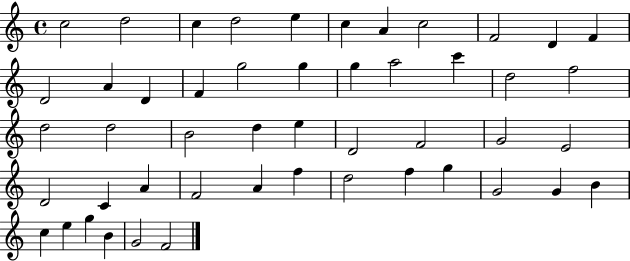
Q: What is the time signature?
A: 4/4